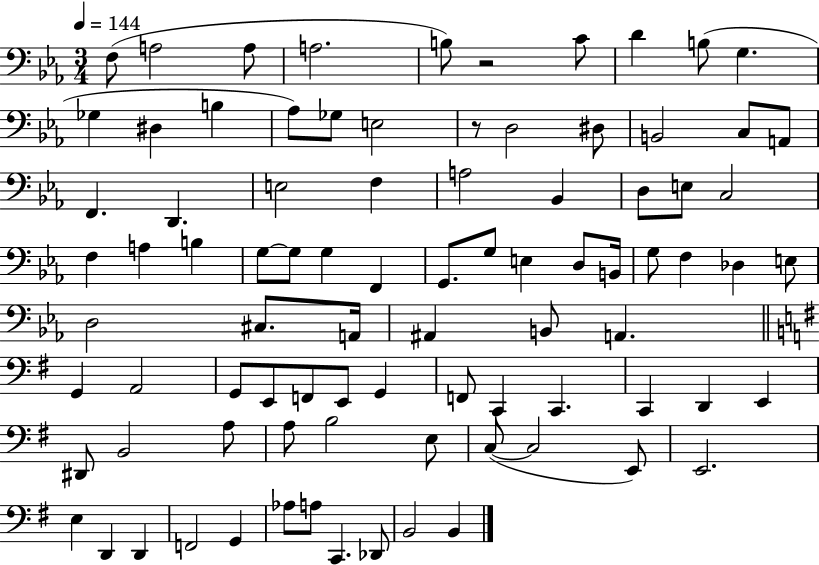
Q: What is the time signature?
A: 3/4